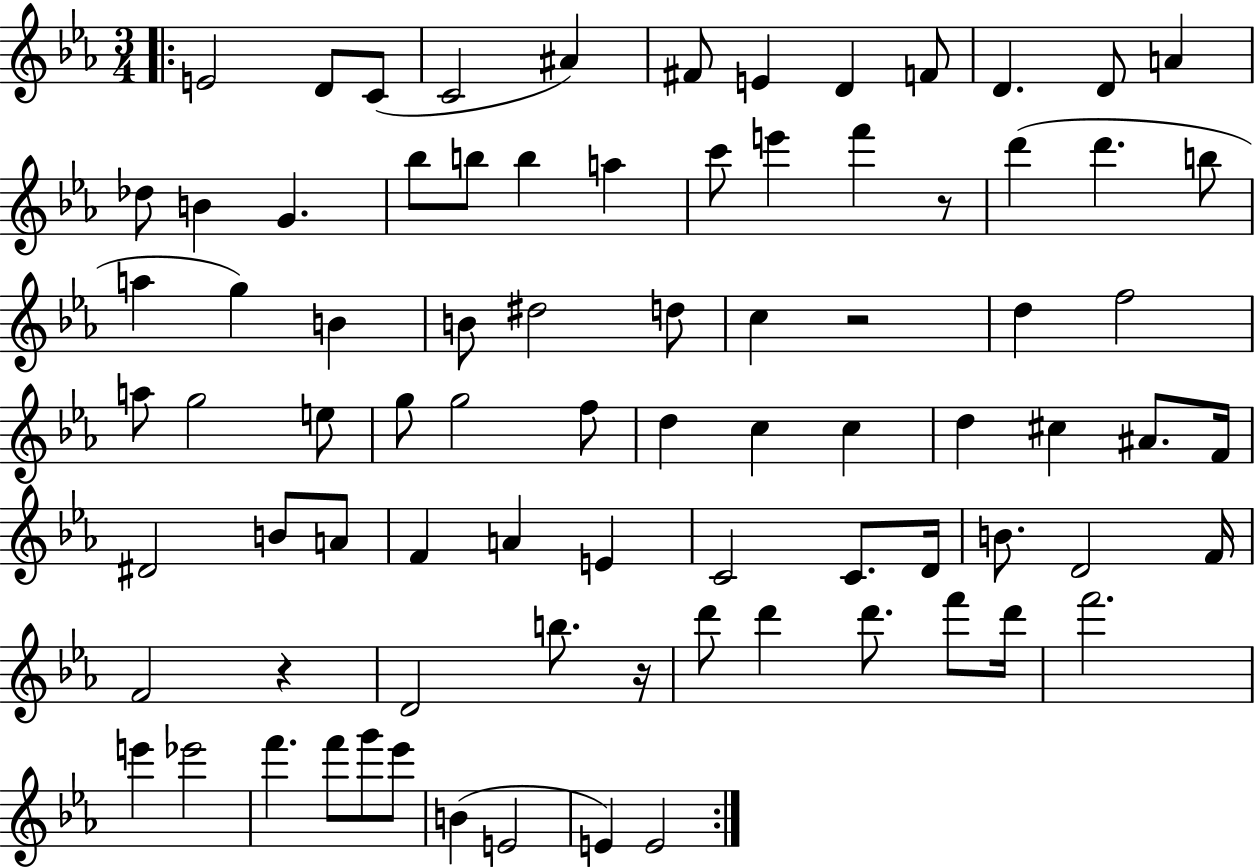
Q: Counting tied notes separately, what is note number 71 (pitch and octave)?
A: F6